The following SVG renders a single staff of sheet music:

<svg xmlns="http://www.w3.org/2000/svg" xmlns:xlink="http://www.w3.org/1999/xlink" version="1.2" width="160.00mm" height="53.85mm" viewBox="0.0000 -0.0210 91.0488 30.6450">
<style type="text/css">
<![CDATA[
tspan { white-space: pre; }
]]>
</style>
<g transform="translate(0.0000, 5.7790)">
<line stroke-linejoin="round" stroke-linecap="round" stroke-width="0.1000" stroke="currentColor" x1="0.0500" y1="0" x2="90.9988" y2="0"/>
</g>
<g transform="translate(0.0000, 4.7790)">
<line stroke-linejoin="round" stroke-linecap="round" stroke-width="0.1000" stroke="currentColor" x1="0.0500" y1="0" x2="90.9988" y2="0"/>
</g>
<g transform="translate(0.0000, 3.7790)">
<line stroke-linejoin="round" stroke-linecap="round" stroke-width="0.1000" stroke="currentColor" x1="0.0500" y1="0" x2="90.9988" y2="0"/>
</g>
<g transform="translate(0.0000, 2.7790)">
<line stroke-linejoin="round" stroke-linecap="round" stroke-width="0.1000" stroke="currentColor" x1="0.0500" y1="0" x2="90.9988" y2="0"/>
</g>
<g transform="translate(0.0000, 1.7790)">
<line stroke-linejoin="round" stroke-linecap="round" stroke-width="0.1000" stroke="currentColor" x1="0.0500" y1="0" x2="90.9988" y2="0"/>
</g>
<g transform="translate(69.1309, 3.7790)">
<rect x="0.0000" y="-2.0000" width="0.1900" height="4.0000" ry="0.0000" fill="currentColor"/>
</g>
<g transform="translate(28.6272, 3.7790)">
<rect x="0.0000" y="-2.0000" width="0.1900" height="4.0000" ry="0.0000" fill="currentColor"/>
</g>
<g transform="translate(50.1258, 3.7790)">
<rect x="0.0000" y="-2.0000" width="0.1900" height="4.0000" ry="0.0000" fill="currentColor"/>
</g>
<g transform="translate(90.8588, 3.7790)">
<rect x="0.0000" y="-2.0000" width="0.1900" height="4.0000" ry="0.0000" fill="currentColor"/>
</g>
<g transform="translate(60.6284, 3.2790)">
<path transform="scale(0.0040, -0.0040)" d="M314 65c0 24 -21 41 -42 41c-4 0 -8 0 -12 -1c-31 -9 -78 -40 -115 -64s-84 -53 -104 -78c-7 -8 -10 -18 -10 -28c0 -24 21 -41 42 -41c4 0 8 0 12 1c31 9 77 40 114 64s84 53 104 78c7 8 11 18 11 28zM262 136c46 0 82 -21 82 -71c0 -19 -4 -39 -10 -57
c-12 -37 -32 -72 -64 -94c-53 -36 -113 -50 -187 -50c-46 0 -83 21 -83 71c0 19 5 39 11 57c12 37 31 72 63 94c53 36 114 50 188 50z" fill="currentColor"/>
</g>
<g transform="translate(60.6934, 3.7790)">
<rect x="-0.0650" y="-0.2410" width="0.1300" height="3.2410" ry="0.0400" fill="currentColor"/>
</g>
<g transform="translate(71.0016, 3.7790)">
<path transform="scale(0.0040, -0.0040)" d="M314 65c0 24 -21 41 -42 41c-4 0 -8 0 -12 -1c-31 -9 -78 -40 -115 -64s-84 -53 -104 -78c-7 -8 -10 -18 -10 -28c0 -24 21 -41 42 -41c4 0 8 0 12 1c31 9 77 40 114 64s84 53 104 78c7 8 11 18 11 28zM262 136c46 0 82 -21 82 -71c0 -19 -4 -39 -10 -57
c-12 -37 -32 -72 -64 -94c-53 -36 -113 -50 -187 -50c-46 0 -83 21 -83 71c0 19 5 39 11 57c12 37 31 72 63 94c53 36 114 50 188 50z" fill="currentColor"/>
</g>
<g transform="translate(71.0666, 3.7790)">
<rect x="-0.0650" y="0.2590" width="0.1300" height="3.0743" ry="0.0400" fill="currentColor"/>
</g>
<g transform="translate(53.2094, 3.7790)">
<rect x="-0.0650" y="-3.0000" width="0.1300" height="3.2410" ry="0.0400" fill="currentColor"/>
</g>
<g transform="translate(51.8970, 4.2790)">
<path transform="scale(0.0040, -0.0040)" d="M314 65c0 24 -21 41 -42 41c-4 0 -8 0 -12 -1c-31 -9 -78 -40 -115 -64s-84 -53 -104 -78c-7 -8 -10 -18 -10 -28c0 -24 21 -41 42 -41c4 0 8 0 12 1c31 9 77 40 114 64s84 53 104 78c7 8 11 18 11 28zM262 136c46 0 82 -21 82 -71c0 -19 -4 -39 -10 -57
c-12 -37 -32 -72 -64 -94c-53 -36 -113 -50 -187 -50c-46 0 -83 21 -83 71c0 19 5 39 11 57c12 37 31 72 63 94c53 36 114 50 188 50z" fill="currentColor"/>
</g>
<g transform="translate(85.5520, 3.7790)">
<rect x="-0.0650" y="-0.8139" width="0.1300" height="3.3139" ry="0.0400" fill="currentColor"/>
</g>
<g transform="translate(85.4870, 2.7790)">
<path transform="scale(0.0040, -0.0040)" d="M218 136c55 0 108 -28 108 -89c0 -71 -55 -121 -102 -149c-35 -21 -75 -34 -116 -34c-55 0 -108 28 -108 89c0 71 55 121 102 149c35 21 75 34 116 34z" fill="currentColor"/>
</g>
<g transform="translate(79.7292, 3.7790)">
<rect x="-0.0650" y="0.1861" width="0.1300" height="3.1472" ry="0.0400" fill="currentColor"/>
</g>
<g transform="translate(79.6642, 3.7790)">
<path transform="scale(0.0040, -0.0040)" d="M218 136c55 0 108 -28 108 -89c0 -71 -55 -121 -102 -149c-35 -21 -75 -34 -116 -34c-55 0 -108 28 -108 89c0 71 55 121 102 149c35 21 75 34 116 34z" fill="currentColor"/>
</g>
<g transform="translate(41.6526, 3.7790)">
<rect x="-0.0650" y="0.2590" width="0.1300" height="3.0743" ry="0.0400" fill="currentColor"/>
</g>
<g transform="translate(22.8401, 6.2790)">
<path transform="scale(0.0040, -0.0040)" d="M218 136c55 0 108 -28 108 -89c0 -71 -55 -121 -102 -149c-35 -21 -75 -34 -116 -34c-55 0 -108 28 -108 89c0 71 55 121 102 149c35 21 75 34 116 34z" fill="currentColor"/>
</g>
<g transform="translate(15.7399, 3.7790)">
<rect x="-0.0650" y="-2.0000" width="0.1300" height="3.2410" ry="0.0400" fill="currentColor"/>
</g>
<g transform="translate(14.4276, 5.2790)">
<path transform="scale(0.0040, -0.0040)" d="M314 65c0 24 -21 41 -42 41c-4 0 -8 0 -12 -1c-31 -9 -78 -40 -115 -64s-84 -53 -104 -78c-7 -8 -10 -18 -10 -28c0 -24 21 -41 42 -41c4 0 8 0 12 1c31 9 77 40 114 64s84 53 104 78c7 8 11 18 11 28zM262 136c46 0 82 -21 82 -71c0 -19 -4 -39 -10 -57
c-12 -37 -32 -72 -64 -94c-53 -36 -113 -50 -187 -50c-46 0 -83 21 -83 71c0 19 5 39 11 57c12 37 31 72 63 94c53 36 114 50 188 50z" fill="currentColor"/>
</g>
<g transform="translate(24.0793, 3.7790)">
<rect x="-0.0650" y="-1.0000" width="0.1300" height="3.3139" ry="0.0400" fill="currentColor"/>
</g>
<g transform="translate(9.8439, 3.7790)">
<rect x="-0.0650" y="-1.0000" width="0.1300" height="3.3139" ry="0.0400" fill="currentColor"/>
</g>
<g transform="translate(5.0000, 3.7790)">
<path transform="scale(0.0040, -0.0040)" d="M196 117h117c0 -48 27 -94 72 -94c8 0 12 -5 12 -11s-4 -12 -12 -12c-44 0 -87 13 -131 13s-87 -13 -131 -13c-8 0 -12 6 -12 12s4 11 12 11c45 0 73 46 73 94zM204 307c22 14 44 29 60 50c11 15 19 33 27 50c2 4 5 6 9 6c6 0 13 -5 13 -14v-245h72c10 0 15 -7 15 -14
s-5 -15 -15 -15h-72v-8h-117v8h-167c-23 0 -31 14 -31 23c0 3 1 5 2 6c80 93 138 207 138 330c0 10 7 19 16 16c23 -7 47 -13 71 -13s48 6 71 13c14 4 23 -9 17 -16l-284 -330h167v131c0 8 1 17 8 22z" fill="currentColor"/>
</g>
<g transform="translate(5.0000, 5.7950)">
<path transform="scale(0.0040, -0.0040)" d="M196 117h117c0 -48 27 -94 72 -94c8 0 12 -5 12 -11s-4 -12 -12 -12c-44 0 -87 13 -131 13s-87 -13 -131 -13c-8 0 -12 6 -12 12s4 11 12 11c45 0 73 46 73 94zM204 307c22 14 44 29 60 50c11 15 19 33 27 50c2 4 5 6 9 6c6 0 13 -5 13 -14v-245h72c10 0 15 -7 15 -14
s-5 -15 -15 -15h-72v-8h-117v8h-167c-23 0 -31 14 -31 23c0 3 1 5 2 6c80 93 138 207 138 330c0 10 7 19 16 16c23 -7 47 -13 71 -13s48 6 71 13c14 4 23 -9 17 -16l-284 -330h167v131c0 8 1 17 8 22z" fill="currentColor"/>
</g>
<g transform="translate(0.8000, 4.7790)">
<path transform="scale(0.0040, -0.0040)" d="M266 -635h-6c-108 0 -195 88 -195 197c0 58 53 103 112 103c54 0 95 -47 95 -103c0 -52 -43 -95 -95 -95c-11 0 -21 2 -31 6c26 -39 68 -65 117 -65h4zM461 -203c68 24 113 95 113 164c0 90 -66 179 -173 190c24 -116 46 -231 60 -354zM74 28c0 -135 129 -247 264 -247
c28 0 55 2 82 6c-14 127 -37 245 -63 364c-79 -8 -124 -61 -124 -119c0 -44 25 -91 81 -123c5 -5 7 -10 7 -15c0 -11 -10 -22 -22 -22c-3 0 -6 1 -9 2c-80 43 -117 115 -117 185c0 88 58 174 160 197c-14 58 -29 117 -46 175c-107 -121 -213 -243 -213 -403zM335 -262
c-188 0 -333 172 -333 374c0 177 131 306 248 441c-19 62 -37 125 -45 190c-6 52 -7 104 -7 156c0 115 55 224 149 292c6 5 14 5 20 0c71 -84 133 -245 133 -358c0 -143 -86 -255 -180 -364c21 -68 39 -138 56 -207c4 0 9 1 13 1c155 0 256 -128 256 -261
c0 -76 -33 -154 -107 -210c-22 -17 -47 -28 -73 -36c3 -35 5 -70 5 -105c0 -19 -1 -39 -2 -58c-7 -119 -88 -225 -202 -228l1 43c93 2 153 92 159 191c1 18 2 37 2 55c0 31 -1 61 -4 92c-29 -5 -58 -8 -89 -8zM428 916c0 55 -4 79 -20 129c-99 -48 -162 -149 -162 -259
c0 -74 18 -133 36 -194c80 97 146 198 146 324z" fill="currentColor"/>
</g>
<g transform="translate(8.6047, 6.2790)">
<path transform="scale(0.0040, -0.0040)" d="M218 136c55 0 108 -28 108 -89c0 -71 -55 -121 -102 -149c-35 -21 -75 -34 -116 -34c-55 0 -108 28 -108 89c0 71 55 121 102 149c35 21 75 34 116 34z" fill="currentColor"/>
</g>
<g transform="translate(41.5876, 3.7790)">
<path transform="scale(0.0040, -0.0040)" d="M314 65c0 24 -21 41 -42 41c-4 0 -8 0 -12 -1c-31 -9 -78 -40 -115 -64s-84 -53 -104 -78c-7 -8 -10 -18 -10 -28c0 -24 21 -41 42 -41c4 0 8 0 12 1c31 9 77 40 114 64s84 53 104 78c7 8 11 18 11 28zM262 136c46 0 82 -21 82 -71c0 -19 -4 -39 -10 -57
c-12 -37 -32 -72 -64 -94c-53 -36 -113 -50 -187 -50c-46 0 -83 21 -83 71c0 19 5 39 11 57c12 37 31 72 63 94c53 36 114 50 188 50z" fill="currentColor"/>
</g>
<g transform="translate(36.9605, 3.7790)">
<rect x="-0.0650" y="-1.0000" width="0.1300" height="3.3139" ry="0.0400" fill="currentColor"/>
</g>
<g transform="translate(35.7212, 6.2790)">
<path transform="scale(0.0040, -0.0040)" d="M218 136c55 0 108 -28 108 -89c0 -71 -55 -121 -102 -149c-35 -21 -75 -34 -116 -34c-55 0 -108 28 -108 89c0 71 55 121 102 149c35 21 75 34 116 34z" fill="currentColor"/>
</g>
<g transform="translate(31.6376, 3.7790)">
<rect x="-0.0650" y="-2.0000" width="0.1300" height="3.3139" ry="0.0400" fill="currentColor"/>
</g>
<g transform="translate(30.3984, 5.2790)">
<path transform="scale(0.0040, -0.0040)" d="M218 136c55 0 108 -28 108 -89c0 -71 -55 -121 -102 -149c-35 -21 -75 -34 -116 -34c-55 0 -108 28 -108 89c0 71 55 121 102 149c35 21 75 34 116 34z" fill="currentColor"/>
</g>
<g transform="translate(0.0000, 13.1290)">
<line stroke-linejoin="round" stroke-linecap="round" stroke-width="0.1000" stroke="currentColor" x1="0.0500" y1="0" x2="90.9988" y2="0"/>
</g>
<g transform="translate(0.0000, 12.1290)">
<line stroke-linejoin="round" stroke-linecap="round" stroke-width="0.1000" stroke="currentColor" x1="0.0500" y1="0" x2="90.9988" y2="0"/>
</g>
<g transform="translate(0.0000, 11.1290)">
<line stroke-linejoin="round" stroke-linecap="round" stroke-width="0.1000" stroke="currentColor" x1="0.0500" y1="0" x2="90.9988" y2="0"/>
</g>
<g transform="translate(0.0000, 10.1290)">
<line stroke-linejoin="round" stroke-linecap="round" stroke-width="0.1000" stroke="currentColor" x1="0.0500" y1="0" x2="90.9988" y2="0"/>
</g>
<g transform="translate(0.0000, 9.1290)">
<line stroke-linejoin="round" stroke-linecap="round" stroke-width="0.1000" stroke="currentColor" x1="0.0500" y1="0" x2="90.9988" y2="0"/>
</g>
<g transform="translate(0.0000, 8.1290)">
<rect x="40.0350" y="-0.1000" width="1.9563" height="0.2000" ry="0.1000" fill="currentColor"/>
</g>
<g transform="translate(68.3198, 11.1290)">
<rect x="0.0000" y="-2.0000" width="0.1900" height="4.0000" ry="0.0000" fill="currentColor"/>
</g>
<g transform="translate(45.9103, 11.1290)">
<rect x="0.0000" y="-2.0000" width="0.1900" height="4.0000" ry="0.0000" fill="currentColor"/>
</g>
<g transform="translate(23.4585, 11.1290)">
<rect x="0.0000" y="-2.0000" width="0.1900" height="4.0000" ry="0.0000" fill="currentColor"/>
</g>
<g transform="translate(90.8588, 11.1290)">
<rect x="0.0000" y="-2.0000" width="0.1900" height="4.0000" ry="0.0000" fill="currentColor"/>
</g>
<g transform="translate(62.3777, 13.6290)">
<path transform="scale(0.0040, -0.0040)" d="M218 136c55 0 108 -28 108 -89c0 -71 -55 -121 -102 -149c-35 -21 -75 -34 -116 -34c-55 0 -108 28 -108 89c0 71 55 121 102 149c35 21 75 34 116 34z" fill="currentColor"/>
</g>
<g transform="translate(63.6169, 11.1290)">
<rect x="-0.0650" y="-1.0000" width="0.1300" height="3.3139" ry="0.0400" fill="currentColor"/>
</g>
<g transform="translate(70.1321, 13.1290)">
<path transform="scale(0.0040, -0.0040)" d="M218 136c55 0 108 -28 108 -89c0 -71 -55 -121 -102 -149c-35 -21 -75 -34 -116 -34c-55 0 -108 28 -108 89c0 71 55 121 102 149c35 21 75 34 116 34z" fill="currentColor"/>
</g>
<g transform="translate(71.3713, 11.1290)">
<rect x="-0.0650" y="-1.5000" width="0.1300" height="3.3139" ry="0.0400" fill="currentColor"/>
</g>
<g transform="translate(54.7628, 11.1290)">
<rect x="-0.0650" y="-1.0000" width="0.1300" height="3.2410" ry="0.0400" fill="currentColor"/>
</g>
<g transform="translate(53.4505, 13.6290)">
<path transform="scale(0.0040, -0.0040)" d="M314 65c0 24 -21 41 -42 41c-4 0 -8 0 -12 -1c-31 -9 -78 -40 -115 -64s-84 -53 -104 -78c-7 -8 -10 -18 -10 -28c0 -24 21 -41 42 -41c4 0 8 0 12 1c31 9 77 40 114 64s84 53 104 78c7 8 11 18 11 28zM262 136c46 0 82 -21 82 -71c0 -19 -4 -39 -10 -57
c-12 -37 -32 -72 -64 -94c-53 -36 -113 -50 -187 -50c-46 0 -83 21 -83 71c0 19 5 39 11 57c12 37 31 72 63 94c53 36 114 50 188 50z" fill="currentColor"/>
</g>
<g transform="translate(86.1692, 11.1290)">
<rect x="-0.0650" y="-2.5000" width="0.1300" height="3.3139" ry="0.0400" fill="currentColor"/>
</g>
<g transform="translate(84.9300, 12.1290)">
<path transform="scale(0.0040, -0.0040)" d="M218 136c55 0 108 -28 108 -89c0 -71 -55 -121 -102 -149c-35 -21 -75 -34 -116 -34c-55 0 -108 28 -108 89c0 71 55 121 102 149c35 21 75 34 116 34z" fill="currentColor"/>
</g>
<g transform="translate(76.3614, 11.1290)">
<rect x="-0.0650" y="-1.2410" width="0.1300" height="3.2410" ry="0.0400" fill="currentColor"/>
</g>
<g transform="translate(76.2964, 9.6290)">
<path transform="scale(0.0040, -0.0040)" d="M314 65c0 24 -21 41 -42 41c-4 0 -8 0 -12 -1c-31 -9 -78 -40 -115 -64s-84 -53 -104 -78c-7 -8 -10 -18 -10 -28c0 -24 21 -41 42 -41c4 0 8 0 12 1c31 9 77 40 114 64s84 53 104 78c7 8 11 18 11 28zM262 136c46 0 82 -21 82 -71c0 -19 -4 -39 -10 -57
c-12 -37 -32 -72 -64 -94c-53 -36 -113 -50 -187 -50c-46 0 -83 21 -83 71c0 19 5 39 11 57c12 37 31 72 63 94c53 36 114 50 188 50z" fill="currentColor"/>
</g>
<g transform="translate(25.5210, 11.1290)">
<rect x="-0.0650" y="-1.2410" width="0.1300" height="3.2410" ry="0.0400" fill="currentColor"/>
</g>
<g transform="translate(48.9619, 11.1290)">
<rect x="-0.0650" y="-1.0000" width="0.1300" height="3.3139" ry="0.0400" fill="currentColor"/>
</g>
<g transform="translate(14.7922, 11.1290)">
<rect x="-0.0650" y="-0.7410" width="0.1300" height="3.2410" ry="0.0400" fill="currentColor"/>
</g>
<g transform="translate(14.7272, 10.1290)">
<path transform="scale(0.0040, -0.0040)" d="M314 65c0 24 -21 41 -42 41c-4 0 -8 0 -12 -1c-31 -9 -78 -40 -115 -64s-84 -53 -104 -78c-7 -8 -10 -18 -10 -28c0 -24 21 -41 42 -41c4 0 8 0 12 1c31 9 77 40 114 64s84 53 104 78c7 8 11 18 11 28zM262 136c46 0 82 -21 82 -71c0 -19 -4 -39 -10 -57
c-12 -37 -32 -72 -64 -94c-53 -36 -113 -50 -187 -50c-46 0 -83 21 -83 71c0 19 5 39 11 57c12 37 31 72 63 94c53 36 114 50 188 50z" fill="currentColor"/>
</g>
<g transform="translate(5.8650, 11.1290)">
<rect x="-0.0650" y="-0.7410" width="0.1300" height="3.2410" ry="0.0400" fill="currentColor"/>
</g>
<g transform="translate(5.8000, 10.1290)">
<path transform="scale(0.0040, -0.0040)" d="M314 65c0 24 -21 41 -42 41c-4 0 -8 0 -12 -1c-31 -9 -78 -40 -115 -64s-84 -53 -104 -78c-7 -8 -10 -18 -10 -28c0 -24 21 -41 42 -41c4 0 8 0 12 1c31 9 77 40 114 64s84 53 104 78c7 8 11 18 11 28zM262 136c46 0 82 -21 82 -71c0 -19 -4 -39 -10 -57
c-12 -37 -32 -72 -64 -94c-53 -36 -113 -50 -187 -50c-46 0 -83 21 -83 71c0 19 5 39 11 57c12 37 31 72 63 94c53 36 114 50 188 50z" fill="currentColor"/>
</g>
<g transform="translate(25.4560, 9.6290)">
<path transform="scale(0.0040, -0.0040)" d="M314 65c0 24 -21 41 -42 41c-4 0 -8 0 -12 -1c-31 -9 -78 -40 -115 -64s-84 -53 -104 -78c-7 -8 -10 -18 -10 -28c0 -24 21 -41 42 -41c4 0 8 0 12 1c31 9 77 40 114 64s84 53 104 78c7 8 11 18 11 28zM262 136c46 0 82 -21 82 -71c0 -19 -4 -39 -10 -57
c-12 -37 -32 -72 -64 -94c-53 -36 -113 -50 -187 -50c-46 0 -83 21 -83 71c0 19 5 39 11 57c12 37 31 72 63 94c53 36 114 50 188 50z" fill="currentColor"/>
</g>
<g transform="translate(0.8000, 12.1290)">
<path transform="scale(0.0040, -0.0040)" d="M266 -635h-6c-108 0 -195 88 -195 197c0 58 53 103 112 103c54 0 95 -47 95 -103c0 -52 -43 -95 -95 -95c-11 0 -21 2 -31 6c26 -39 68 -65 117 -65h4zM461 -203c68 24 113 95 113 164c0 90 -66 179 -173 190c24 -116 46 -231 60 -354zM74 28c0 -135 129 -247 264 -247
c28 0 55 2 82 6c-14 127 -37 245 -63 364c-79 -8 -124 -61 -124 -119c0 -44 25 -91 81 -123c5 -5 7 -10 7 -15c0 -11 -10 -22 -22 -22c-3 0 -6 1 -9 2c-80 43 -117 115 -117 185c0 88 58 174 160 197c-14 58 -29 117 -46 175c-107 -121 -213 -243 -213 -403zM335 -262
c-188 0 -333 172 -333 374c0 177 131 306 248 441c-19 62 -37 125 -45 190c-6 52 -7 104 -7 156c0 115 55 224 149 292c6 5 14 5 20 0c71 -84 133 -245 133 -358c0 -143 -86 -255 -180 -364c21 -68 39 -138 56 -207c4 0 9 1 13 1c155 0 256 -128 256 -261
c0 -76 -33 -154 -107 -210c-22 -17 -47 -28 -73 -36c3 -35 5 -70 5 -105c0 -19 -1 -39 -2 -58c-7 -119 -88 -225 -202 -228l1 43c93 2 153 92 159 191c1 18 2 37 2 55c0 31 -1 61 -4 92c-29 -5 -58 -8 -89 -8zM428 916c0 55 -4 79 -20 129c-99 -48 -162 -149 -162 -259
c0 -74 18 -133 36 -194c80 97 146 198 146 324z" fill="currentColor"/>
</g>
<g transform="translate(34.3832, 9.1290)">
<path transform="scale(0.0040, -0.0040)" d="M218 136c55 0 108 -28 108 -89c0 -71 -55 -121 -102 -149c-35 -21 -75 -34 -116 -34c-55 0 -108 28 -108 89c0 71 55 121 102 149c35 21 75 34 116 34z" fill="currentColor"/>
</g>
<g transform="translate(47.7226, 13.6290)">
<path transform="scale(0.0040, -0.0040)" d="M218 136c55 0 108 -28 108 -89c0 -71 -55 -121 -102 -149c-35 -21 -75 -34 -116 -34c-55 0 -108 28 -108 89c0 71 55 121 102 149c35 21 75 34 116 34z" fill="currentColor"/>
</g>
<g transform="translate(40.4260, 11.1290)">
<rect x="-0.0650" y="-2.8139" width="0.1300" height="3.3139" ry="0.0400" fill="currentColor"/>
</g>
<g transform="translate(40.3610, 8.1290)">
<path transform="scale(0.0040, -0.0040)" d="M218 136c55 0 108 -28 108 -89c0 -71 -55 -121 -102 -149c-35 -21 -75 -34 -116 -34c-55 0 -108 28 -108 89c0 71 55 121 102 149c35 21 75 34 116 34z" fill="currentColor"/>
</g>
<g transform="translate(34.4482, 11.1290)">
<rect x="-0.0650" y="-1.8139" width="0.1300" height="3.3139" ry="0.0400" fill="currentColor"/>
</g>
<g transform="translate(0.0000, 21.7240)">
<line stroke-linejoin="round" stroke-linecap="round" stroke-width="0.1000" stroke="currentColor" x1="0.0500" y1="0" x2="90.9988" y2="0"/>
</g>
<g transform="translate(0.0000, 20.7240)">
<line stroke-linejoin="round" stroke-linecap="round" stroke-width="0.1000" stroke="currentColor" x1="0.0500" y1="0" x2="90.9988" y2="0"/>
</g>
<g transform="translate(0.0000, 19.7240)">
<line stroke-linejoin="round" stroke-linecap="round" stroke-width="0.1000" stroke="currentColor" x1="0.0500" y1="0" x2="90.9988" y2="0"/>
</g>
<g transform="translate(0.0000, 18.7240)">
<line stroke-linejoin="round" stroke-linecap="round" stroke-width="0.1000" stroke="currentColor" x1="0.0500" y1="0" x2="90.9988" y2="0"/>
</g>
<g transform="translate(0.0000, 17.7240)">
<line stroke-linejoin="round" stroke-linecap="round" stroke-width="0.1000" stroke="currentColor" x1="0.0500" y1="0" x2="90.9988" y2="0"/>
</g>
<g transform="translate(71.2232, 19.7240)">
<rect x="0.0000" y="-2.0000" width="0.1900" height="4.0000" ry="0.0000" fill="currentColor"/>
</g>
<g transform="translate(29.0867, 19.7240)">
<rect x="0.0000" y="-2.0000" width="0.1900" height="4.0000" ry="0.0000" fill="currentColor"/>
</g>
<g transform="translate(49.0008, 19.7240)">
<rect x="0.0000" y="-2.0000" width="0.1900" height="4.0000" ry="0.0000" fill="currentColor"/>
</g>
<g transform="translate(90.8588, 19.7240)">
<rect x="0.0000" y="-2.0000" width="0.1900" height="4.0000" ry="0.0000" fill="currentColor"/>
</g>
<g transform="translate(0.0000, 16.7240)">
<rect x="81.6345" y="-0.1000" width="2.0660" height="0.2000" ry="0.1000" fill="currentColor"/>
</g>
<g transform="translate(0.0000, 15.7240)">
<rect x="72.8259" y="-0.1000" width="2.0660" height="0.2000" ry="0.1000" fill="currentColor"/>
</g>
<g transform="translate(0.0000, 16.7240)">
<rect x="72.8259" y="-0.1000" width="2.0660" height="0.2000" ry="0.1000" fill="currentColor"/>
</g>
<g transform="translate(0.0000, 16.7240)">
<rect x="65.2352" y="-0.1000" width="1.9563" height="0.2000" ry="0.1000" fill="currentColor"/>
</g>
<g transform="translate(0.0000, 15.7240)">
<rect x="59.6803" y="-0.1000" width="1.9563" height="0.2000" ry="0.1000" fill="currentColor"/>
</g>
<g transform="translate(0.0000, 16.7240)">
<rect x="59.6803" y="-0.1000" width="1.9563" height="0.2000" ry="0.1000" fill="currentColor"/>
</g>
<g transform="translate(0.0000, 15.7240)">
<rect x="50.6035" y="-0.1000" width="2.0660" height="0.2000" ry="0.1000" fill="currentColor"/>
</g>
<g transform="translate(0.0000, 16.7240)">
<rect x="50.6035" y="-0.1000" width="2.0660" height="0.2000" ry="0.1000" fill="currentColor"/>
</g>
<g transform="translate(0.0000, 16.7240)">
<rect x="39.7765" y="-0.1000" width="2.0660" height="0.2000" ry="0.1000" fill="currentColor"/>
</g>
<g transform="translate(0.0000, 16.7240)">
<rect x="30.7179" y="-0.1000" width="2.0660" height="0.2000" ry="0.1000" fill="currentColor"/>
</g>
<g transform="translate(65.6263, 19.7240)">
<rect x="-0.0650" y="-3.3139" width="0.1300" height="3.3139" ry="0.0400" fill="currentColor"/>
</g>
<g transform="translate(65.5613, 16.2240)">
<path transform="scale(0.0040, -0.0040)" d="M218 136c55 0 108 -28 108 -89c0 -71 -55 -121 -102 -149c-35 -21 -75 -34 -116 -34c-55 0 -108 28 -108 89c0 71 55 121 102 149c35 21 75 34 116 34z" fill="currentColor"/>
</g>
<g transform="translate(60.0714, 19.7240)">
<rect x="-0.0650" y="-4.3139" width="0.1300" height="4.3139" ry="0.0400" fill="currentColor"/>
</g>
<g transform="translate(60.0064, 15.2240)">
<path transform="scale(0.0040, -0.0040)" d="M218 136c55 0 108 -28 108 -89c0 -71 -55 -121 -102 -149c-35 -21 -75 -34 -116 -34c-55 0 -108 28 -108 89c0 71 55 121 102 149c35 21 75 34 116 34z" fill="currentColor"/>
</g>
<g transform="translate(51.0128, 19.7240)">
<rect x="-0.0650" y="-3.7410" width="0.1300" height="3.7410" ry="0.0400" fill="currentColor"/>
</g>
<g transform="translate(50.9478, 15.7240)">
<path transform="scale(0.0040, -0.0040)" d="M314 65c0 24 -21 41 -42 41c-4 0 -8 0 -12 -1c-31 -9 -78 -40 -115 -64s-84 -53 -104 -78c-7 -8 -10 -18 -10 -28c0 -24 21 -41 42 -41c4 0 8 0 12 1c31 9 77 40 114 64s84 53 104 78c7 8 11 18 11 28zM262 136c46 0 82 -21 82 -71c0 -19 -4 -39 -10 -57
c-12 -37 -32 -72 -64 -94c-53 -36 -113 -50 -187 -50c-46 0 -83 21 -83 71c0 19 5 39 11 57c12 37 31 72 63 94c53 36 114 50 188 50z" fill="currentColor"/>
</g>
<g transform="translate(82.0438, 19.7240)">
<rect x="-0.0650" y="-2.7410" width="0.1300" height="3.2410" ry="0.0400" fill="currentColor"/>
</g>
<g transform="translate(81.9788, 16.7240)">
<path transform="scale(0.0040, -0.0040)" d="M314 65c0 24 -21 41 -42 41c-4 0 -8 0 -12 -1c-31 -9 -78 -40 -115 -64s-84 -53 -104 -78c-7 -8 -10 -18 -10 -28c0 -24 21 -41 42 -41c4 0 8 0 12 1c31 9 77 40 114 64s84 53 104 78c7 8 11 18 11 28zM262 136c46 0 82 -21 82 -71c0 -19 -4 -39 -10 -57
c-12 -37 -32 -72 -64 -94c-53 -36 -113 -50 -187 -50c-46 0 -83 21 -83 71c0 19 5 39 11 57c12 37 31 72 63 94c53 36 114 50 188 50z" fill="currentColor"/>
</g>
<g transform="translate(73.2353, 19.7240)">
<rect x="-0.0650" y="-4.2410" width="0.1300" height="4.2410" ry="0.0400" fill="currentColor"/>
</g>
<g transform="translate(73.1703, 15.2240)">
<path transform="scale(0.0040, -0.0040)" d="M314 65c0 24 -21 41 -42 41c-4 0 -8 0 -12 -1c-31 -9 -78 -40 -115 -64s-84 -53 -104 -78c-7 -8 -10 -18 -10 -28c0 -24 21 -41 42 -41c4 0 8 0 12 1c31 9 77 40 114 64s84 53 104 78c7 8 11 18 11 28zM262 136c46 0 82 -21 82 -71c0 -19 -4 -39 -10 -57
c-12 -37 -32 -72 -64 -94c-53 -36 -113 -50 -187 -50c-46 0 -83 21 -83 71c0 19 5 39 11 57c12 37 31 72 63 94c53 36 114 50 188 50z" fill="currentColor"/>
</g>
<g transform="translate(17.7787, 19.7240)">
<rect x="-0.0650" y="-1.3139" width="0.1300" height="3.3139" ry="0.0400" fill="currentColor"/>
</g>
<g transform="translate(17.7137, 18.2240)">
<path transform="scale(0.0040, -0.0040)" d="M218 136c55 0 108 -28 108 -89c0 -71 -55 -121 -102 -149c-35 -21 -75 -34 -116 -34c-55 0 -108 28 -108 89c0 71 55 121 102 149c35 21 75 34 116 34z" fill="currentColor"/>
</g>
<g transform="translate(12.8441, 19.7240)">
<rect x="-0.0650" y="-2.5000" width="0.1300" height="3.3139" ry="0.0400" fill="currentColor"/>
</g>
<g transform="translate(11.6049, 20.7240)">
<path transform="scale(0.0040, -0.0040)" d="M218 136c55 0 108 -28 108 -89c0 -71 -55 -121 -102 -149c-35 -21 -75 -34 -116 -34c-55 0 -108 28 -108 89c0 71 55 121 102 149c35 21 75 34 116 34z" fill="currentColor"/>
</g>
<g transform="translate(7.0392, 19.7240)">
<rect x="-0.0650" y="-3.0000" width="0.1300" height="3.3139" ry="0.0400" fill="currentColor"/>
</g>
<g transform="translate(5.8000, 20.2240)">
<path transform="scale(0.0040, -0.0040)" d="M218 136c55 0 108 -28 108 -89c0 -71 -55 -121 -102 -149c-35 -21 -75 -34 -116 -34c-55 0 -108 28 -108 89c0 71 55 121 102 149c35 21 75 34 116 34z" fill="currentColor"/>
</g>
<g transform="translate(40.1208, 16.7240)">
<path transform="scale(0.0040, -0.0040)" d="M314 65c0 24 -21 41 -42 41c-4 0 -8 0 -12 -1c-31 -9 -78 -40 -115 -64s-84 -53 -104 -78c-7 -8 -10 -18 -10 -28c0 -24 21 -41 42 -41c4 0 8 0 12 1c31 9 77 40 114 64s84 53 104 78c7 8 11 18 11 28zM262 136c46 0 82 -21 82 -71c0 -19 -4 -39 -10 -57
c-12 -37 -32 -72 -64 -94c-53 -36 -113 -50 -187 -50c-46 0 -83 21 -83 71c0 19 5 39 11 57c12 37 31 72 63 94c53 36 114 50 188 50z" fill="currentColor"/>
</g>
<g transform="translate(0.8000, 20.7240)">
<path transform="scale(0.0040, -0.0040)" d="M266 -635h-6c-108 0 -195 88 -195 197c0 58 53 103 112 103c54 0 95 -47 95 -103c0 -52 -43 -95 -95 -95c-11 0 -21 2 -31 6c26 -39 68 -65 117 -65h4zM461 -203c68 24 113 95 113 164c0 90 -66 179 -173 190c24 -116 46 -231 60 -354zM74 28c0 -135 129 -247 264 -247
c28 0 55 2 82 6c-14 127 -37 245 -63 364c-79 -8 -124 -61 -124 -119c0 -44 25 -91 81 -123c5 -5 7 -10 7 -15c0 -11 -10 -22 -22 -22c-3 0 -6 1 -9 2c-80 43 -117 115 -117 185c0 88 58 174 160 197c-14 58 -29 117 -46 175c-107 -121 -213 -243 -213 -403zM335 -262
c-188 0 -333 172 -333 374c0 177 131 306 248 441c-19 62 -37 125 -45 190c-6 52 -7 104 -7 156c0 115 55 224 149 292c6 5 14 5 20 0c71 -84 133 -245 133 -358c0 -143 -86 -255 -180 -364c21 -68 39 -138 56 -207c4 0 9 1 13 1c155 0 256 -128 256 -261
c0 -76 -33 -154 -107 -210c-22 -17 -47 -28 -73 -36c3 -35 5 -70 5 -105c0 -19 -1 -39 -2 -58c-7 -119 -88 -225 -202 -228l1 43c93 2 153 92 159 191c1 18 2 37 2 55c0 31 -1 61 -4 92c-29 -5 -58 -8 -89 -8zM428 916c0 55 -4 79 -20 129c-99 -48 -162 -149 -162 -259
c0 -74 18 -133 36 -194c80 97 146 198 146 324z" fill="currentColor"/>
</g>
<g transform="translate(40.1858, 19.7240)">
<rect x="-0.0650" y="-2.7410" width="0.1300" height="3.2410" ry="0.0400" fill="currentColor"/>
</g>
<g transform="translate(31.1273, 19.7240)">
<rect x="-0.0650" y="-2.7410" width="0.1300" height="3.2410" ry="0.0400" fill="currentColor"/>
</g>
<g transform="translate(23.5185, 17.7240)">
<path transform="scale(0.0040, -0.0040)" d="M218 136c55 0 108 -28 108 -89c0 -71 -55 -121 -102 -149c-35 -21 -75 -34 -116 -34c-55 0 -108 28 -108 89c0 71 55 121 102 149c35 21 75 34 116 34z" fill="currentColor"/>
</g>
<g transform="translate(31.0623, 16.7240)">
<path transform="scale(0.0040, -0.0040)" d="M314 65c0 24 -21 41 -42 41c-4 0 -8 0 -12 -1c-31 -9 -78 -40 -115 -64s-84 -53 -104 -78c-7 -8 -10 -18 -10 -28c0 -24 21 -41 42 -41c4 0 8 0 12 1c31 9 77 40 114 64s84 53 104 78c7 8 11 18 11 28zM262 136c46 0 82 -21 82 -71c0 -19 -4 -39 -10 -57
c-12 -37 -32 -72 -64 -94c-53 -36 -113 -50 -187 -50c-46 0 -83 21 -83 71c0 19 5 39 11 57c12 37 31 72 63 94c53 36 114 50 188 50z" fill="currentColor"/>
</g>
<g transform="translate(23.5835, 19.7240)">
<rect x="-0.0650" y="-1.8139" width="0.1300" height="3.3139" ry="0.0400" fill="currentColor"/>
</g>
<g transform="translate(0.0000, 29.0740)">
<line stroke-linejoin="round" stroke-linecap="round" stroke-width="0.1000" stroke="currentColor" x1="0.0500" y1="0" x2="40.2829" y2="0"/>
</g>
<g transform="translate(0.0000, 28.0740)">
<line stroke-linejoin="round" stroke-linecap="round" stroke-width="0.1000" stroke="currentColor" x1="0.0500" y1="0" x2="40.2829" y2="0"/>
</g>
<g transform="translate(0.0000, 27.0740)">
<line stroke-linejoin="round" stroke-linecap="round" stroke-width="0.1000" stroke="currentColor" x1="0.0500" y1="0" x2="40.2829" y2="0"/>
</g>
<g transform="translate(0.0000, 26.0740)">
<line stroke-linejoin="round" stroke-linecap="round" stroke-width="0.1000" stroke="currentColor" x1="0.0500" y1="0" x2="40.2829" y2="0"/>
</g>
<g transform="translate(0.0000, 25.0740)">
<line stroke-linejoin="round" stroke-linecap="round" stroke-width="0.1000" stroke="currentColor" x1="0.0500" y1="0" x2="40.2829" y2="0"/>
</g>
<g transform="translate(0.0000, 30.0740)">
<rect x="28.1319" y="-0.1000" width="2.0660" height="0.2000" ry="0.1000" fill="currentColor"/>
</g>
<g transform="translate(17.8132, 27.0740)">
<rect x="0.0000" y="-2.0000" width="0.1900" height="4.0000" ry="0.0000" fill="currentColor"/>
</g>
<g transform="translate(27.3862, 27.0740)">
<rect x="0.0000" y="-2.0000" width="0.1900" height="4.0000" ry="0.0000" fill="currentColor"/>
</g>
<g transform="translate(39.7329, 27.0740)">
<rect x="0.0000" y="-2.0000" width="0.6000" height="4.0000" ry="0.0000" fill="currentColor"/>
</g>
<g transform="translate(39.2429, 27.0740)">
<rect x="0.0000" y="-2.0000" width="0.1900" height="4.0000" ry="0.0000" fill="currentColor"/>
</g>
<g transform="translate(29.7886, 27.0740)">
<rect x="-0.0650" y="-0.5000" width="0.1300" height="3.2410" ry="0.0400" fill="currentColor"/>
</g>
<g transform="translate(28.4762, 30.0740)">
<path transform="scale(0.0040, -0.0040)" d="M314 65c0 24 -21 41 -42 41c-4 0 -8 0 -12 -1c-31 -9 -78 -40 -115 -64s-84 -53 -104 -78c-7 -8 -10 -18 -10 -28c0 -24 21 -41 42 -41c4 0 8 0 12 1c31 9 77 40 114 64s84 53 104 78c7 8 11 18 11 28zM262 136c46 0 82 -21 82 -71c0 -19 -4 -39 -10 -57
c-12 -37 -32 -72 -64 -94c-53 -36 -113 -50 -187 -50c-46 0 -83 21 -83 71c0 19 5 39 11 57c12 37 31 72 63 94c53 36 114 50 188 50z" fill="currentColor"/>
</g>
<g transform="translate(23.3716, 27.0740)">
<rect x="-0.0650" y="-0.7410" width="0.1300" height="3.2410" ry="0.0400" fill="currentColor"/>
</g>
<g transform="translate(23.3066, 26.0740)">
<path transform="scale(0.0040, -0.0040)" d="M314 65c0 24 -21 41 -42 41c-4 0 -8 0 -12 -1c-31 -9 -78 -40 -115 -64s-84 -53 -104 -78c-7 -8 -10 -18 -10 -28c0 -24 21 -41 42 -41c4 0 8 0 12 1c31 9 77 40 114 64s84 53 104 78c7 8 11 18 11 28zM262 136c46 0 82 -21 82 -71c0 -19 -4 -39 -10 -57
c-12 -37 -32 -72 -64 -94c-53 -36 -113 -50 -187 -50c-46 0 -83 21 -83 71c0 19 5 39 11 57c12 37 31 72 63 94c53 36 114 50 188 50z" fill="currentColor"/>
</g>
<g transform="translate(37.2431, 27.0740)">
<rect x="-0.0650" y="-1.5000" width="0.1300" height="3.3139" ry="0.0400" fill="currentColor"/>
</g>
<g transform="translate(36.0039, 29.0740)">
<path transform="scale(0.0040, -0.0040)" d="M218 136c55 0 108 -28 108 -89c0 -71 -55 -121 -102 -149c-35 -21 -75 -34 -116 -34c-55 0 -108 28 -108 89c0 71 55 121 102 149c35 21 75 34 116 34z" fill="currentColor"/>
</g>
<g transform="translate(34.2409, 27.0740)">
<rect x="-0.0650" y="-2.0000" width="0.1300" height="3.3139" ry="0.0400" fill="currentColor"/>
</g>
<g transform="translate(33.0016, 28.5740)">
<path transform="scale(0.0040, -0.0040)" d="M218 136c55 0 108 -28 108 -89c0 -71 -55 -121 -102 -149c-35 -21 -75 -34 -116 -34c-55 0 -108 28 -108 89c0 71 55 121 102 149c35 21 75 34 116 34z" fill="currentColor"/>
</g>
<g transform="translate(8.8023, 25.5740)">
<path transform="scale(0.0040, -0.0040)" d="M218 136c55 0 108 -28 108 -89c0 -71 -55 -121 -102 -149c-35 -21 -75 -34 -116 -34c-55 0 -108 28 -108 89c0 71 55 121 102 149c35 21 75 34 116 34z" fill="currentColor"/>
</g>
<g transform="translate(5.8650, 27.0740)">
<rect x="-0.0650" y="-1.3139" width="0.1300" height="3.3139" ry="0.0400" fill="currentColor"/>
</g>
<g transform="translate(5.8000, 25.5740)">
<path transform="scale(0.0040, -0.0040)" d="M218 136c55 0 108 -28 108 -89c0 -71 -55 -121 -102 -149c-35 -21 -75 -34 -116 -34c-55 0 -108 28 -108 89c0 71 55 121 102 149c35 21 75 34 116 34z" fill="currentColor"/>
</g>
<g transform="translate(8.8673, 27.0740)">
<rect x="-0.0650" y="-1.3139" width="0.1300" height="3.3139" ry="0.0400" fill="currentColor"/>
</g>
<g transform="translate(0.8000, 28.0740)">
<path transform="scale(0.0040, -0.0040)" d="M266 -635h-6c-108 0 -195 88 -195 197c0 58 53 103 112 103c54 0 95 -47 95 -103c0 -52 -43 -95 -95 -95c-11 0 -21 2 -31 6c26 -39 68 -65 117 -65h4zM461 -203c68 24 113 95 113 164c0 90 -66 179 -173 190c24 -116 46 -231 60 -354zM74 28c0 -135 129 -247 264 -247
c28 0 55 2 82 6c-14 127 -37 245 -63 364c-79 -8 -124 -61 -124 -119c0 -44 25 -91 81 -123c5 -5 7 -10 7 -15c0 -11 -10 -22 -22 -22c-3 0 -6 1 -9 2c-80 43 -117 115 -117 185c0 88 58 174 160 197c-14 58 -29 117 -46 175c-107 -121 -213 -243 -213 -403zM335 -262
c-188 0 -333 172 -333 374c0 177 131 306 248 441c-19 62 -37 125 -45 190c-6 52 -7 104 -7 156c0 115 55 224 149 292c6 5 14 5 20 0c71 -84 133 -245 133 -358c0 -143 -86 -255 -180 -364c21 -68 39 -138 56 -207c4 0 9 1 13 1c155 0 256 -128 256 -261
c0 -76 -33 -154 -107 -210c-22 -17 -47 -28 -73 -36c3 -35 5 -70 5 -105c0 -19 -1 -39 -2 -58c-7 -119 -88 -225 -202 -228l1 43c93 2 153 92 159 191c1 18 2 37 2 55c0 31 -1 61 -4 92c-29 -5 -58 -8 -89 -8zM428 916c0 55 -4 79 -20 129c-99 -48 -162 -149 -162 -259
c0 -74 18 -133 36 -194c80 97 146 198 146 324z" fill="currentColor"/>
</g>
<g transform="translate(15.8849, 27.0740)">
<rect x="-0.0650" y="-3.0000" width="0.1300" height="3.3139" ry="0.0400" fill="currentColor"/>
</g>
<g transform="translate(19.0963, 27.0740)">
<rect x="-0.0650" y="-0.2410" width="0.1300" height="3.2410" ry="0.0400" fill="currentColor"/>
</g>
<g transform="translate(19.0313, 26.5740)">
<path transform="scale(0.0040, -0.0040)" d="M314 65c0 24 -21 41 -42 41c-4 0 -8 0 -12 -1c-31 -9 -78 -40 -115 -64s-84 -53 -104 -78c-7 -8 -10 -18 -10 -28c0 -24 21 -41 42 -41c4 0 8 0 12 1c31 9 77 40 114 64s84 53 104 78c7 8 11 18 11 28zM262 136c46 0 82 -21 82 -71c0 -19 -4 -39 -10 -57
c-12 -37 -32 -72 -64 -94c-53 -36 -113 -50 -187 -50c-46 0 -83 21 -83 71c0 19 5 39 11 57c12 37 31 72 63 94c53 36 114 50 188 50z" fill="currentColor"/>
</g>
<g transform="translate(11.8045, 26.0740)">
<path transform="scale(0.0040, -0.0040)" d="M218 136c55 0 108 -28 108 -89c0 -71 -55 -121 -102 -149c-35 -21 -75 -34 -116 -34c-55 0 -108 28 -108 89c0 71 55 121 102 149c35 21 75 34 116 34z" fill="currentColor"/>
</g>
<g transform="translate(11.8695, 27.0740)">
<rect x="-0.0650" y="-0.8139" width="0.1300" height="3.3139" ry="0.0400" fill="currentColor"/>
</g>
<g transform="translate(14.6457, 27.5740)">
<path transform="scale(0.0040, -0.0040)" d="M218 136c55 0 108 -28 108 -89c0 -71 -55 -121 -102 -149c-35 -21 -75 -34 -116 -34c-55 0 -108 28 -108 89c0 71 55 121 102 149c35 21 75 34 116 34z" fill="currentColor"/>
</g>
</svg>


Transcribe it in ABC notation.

X:1
T:
M:4/4
L:1/8
K:C
D2 F4 D2 | F2 D2 B4 | A4 c4 | B4 B2 d2 |
d4 d4 | e4 f2 a2 | D2 D4 D2 | E2 e4 G2 |
A2 G2 e2 f2 | a4 a4 | c'4 d'2 b2 | d'4 a4 |
e2 e2 d2 A2 | c4 d4 | C4 F2 E2 |]